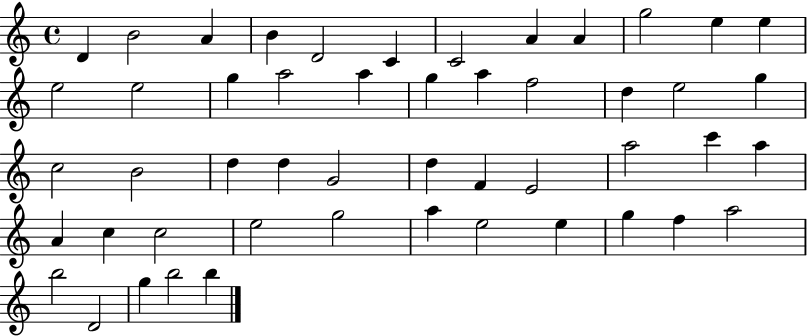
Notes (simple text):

D4/q B4/h A4/q B4/q D4/h C4/q C4/h A4/q A4/q G5/h E5/q E5/q E5/h E5/h G5/q A5/h A5/q G5/q A5/q F5/h D5/q E5/h G5/q C5/h B4/h D5/q D5/q G4/h D5/q F4/q E4/h A5/h C6/q A5/q A4/q C5/q C5/h E5/h G5/h A5/q E5/h E5/q G5/q F5/q A5/h B5/h D4/h G5/q B5/h B5/q